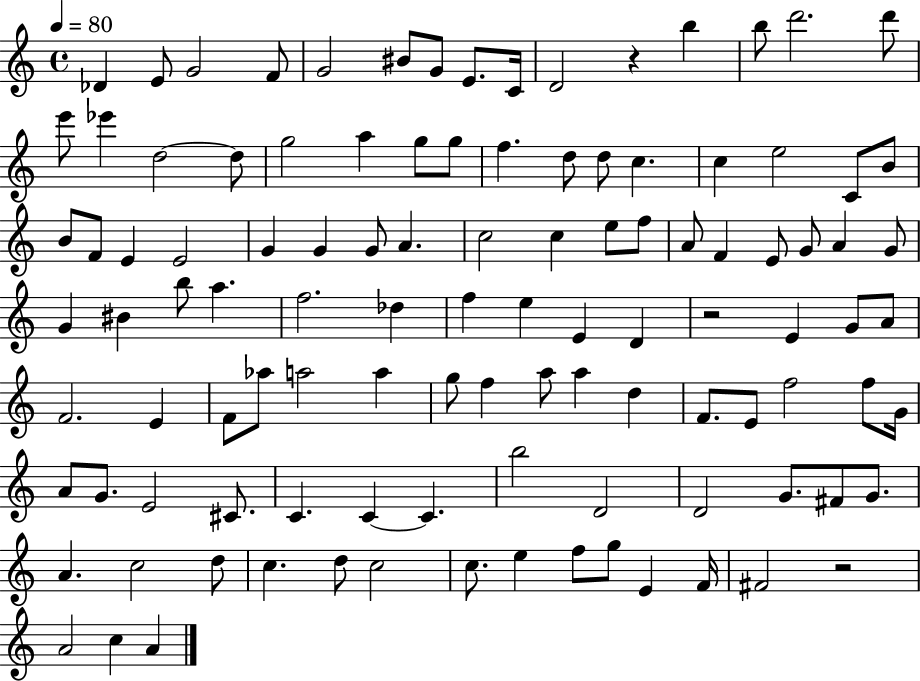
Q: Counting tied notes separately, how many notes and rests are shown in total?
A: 109